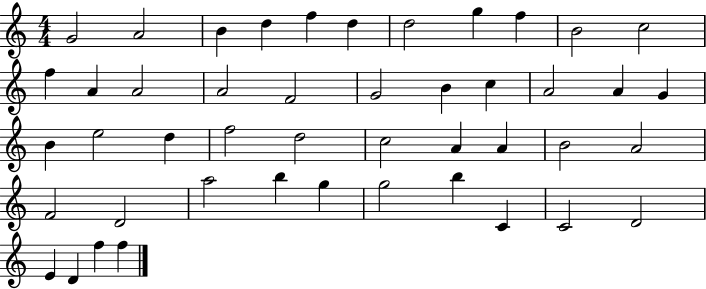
{
  \clef treble
  \numericTimeSignature
  \time 4/4
  \key c \major
  g'2 a'2 | b'4 d''4 f''4 d''4 | d''2 g''4 f''4 | b'2 c''2 | \break f''4 a'4 a'2 | a'2 f'2 | g'2 b'4 c''4 | a'2 a'4 g'4 | \break b'4 e''2 d''4 | f''2 d''2 | c''2 a'4 a'4 | b'2 a'2 | \break f'2 d'2 | a''2 b''4 g''4 | g''2 b''4 c'4 | c'2 d'2 | \break e'4 d'4 f''4 f''4 | \bar "|."
}